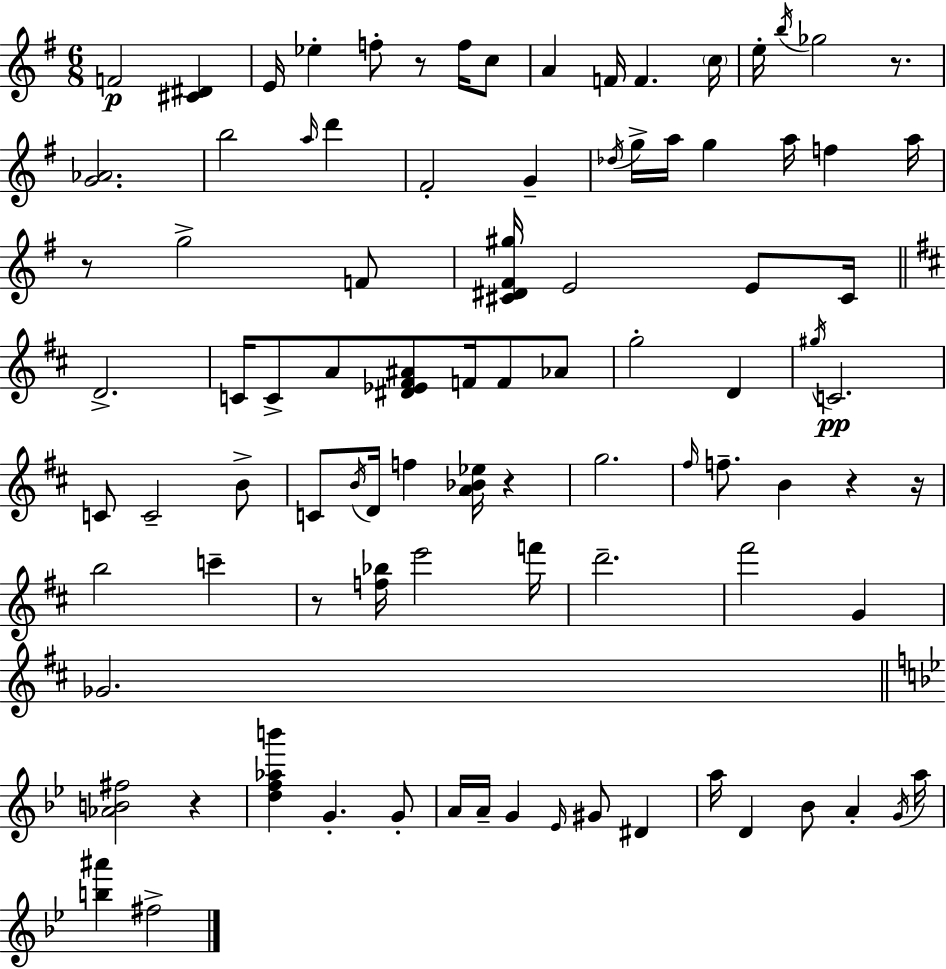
X:1
T:
M:6/8
L:1/8
K:G
!p!=F4 [^C^D]2 | E/2 ._e2 .=f z =f/2 c | A2 =F/2 =F3 c/2 | .e/2 {/b/2} _g4 z3/2 |
[G_A]6 | b4 {a/2} d'2 | .F4 !tenuto!G2 | {/_d/2} !accent!g/2 a/2 g2 a/2 =f2 a/2 |
z !accent!g4 =F | [^C^DF^g]/2 E4 E ^C/2 ||
K:D
!accent!D6 | =C/2 !accent!=C A [^D_EF^A] =F/2 =F _A | .g4 D2 | {/^g/2} !pp!=C6 |
=C !tenuto!=C4 !accent!B | =C {/B/2} D/2 =f2 [A_B_e]/2 z2 | g6 | {f/2} !tenuto!=f3/2 B2 z2 z/2 |
b4 !tenuto!=c'2 | z [=f_b]/2 e'4 =f'/2 | !tenuto!d'6 | f'4 G2 |
_G6 ||
K:Gm
[_A=B^f]4 z2 | [df_a=b']2 .G3 .G | A/2 !tenuto!A/2 G2 {E/2} ^G ^D2 | a/2 D2 B .A2 {/G/2} a/2 |
[=b^a']2 !accent!^f4 |]